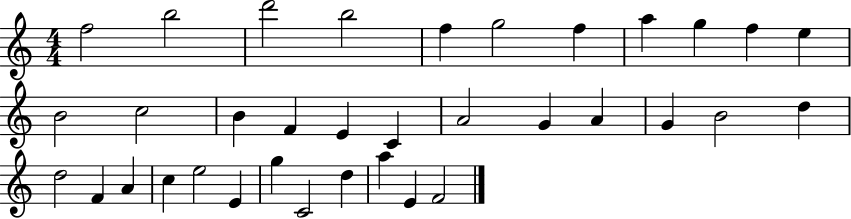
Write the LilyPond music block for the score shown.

{
  \clef treble
  \numericTimeSignature
  \time 4/4
  \key c \major
  f''2 b''2 | d'''2 b''2 | f''4 g''2 f''4 | a''4 g''4 f''4 e''4 | \break b'2 c''2 | b'4 f'4 e'4 c'4 | a'2 g'4 a'4 | g'4 b'2 d''4 | \break d''2 f'4 a'4 | c''4 e''2 e'4 | g''4 c'2 d''4 | a''4 e'4 f'2 | \break \bar "|."
}